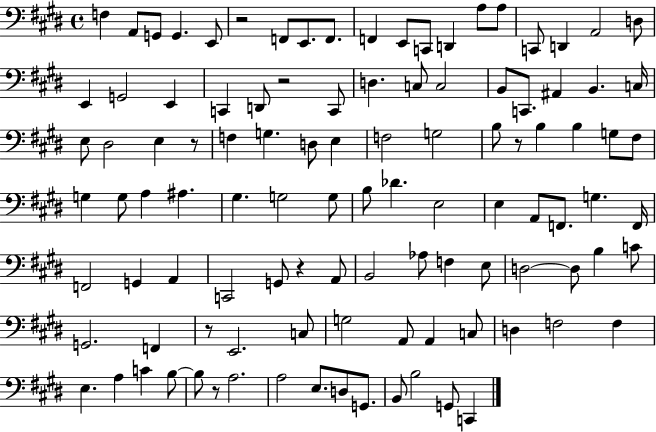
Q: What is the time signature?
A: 4/4